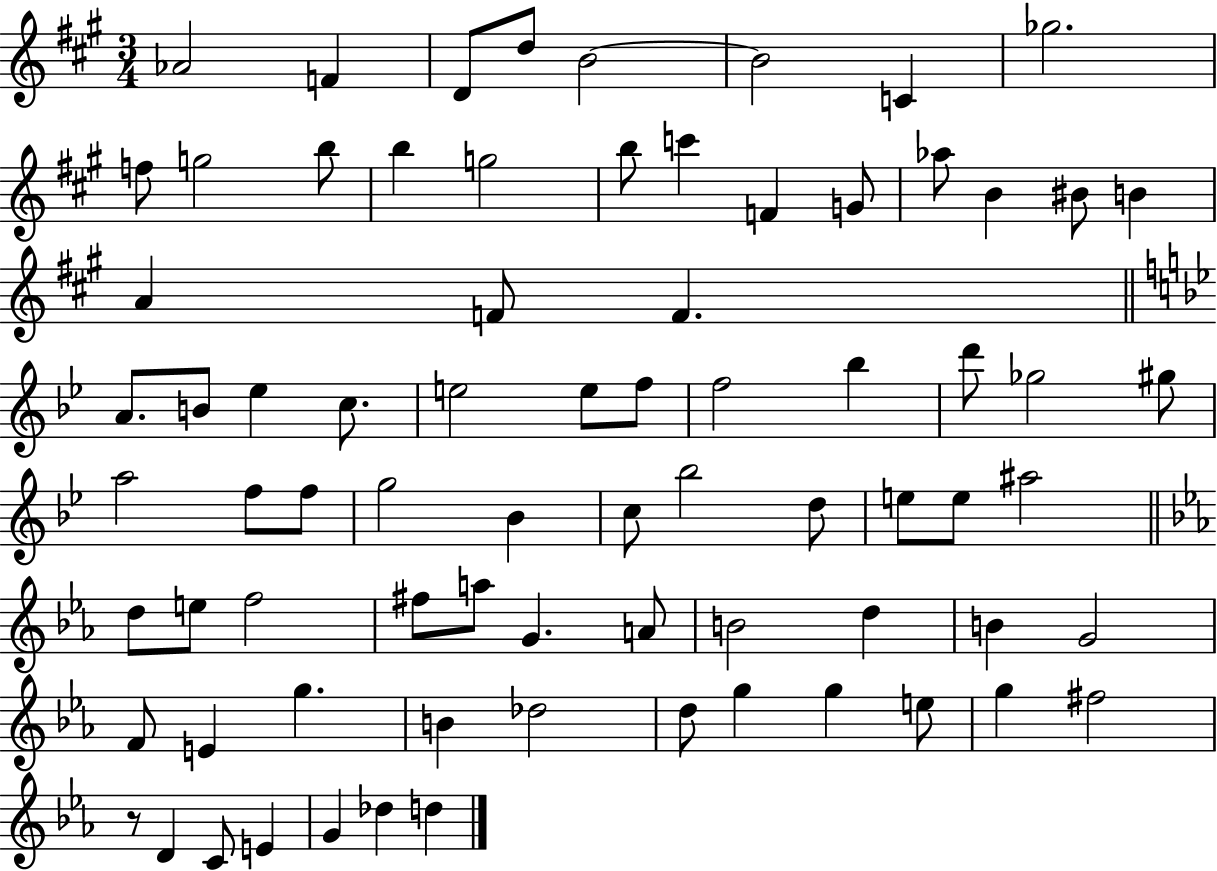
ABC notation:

X:1
T:
M:3/4
L:1/8
K:A
_A4 =F2 | D d B4- | B4 =C2 | _g6 |
=f =g4 b | b2 =g4 | b =c'2 =F2 =G | _a B2 ^B =B2 |
A2 =F =F3 ||
K:Bb
A3/2 =B e2 c3/2 | =e4 =e f | f4 b2 | d' _g4 ^g |
a4 f f | g4 B2 | c b4 d | =e =e ^a4 ||
K:Cm
d =e f4 | ^f =a G3 =A | =B4 d2 | =B2 G4 |
F =E2 g3 | =B2 _d4 | d g2 g2 =e | g2 ^f4 |
z D2 C =E2 | G2 _d2 =d2 |]